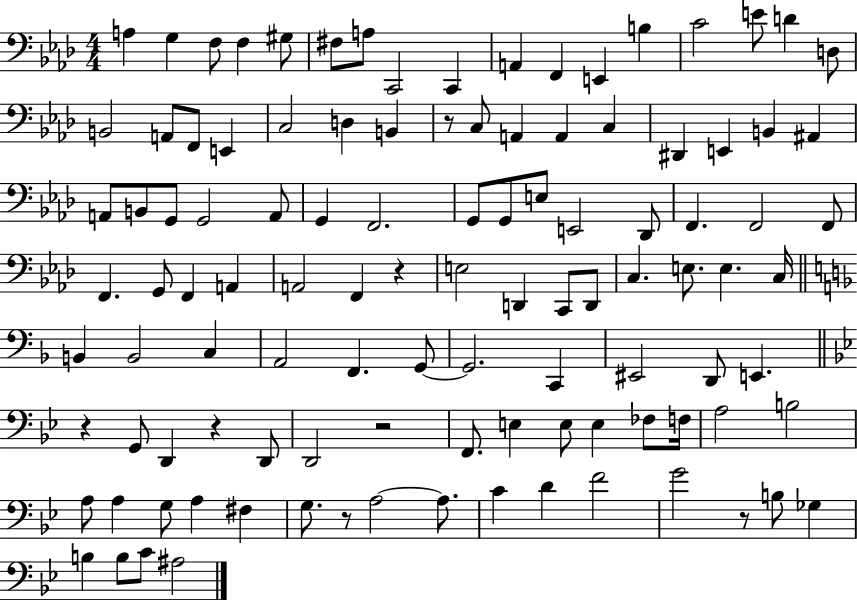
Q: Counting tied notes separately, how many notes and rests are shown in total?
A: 109